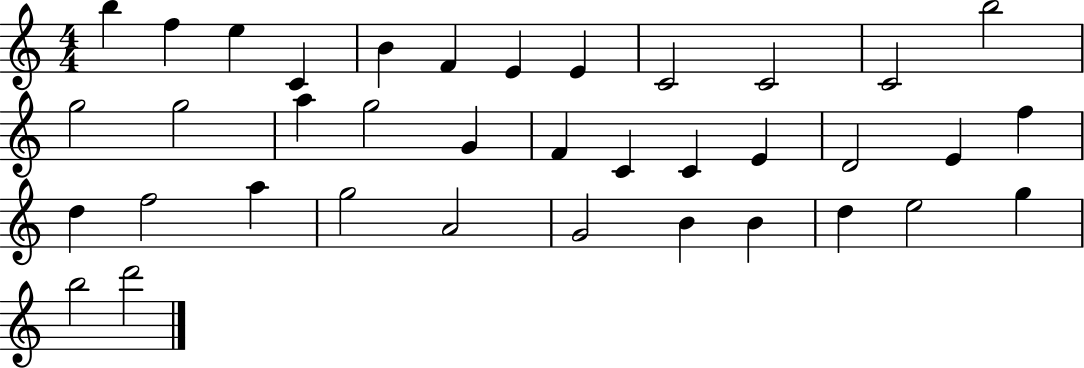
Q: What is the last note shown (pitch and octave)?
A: D6